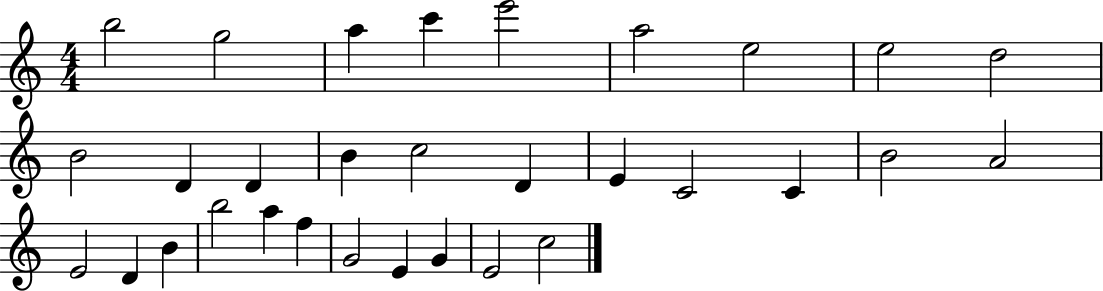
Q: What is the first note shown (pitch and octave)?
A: B5